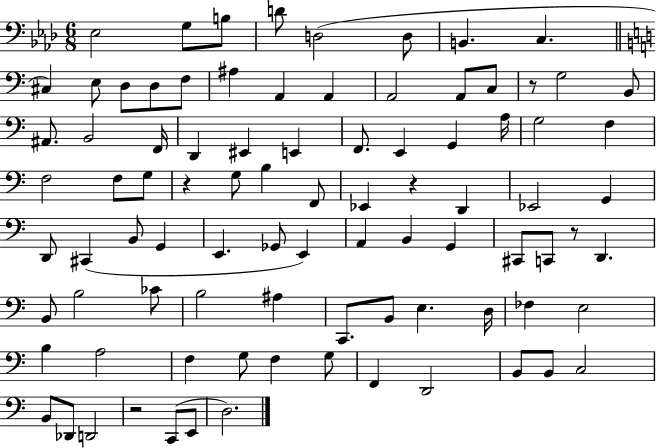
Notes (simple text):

Eb3/h G3/e B3/e D4/e D3/h D3/e B2/q. C3/q. C#3/q E3/e D3/e D3/e F3/e A#3/q A2/q A2/q A2/h A2/e C3/e R/e G3/h B2/e A#2/e. B2/h F2/s D2/q E#2/q E2/q F2/e. E2/q G2/q A3/s G3/h F3/q F3/h F3/e G3/e R/q G3/e B3/q F2/e Eb2/q R/q D2/q Eb2/h G2/q D2/e C#2/q B2/e G2/q E2/q. Gb2/e E2/q A2/q B2/q G2/q C#2/e C2/e R/e D2/q. B2/e B3/h Cb4/e B3/h A#3/q C2/e. B2/e E3/q. D3/s Fb3/q E3/h B3/q A3/h F3/q G3/e F3/q G3/e F2/q D2/h B2/e B2/e C3/h B2/e Db2/e D2/h R/h C2/e E2/e D3/h.